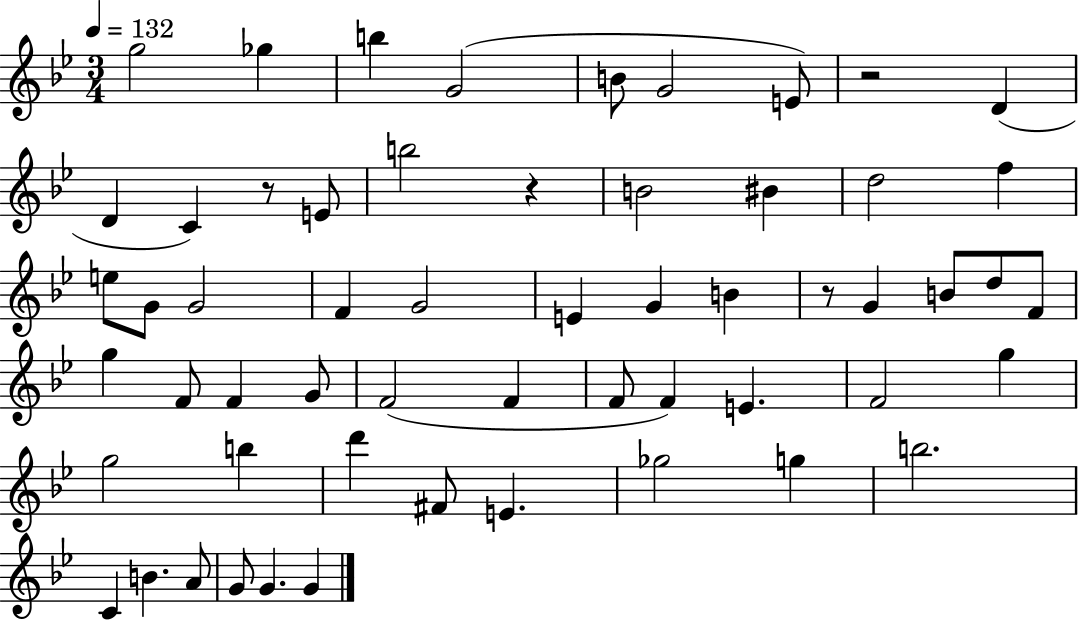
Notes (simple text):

G5/h Gb5/q B5/q G4/h B4/e G4/h E4/e R/h D4/q D4/q C4/q R/e E4/e B5/h R/q B4/h B#4/q D5/h F5/q E5/e G4/e G4/h F4/q G4/h E4/q G4/q B4/q R/e G4/q B4/e D5/e F4/e G5/q F4/e F4/q G4/e F4/h F4/q F4/e F4/q E4/q. F4/h G5/q G5/h B5/q D6/q F#4/e E4/q. Gb5/h G5/q B5/h. C4/q B4/q. A4/e G4/e G4/q. G4/q